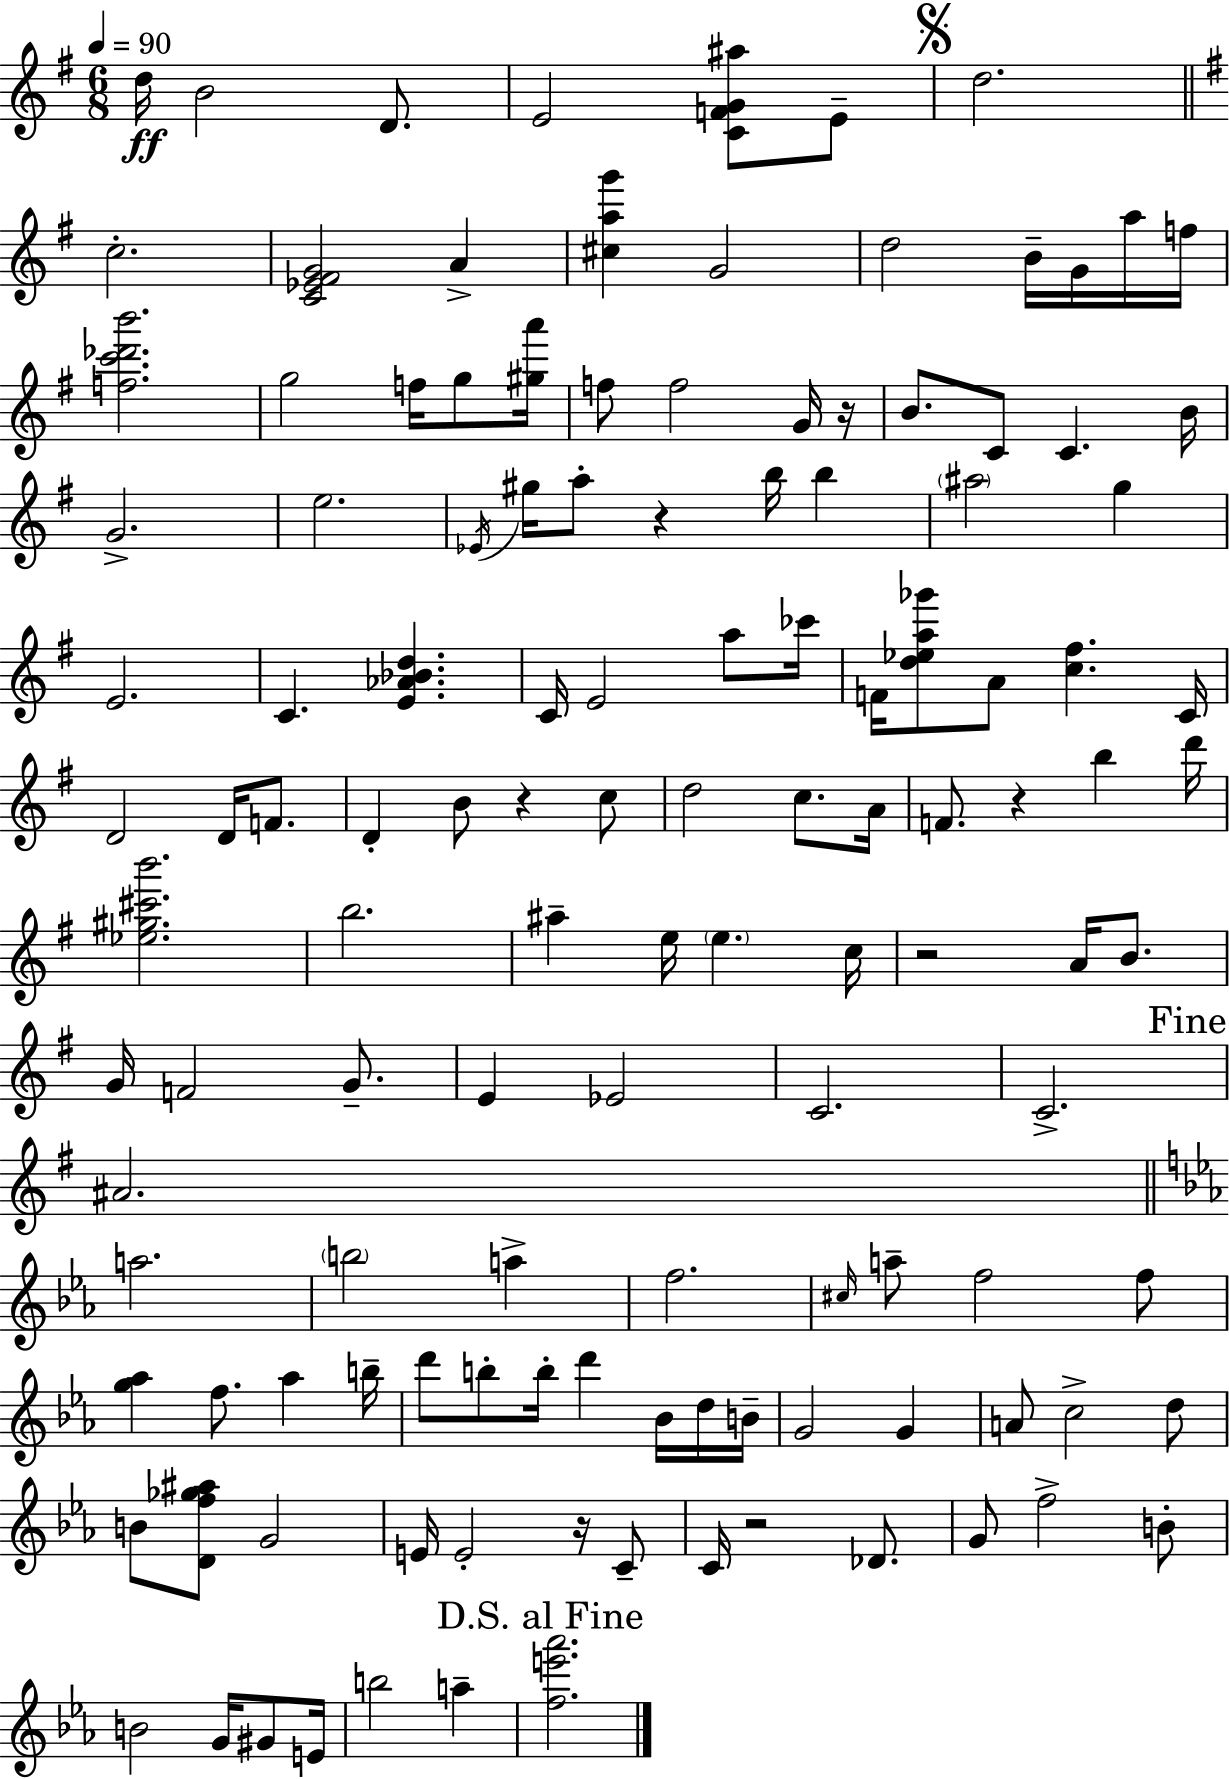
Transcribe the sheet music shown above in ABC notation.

X:1
T:
M:6/8
L:1/8
Q:1/4=90
K:Em
!ff!d/2 B4 D3/2 | E4 [C=FG^a] !tenuto!E !segno!| d6 ||
K:G
.c6 | [C_EFG]4 !accent!A2 | [^cag']2 G4 | d4 !tenuto!B/2 G/2 a/2 =f/2 |
[=fc'_d'b']6 | g4 =f/2 g [^ga']/2 | =f =f4 G/2 z/2 | B3/2 C C3 B/2 |
!accent!G6 | e6 | {/_E/2} ^g/2 .a z2 b/2 b2 | ^a4 g2 |
E6 | C3 [E_A_Bd]3 | C/2 E4 a _c'/2 | =F/2 [d_ea_g'] A [c^f]3 C/2 |
D4 D/2 =F3/2 | .D2 B z2 c | d4 c3/2 A/2 | =F3/2 z2 b2 d'/2 |
[_e^g^c'b']6 | b6 | !tenuto!^a2 e/2 e3 c/2 | z4 A/2 B3/2 |
G/2 =F4 !tenuto!G3/2 | E2 _E4 | C6 | !accent!C6 "^Fine"|
^A6 ||
K:Eb
=a6 | =b4 !accent!=a2 | f6 | {^c/2} !tenuto!=a f4 f |
[ga]2 f3/2 a2 !tenuto!=b/2 | d' .=b .=b/2 d'2 _B/2 d/2 !tenuto!=B/2 | G4 G2 | =A !accent!c4 d |
=B [Df_g^a] =G4 | =E/2 .=E4 z/2 !tenuto!C | C/2 z4 _D3/2 | G !accent!f4 .=B |
=B4 G/2 ^G =E/2 | =b4 !tenuto!=a2 | [f=e'a']6 "^D.S. al Fine"|]